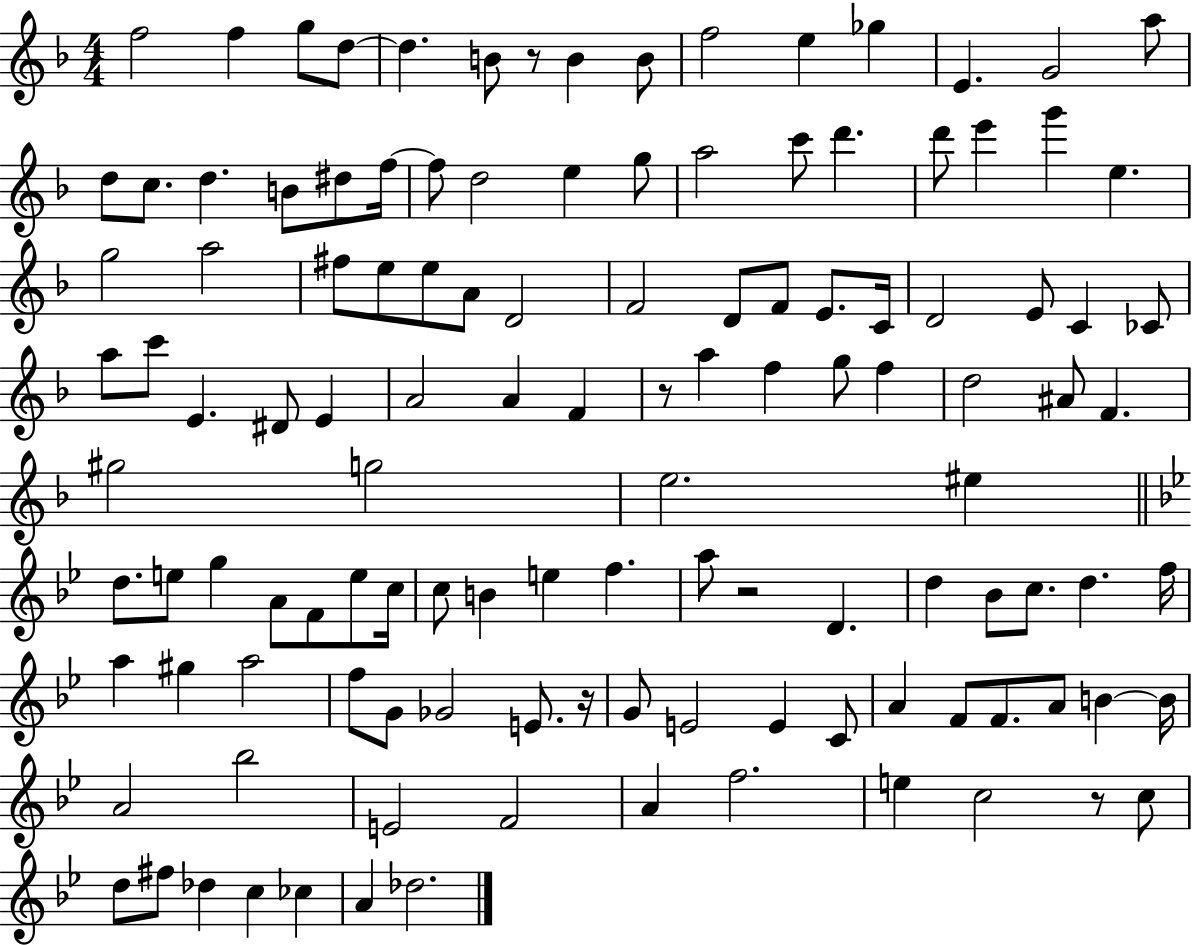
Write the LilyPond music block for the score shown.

{
  \clef treble
  \numericTimeSignature
  \time 4/4
  \key f \major
  f''2 f''4 g''8 d''8~ | d''4. b'8 r8 b'4 b'8 | f''2 e''4 ges''4 | e'4. g'2 a''8 | \break d''8 c''8. d''4. b'8 dis''8 f''16~ | f''8 d''2 e''4 g''8 | a''2 c'''8 d'''4. | d'''8 e'''4 g'''4 e''4. | \break g''2 a''2 | fis''8 e''8 e''8 a'8 d'2 | f'2 d'8 f'8 e'8. c'16 | d'2 e'8 c'4 ces'8 | \break a''8 c'''8 e'4. dis'8 e'4 | a'2 a'4 f'4 | r8 a''4 f''4 g''8 f''4 | d''2 ais'8 f'4. | \break gis''2 g''2 | e''2. eis''4 | \bar "||" \break \key g \minor d''8. e''8 g''4 a'8 f'8 e''8 c''16 | c''8 b'4 e''4 f''4. | a''8 r2 d'4. | d''4 bes'8 c''8. d''4. f''16 | \break a''4 gis''4 a''2 | f''8 g'8 ges'2 e'8. r16 | g'8 e'2 e'4 c'8 | a'4 f'8 f'8. a'8 b'4~ b'16 | \break a'2 bes''2 | e'2 f'2 | a'4 f''2. | e''4 c''2 r8 c''8 | \break d''8 fis''8 des''4 c''4 ces''4 | a'4 des''2. | \bar "|."
}